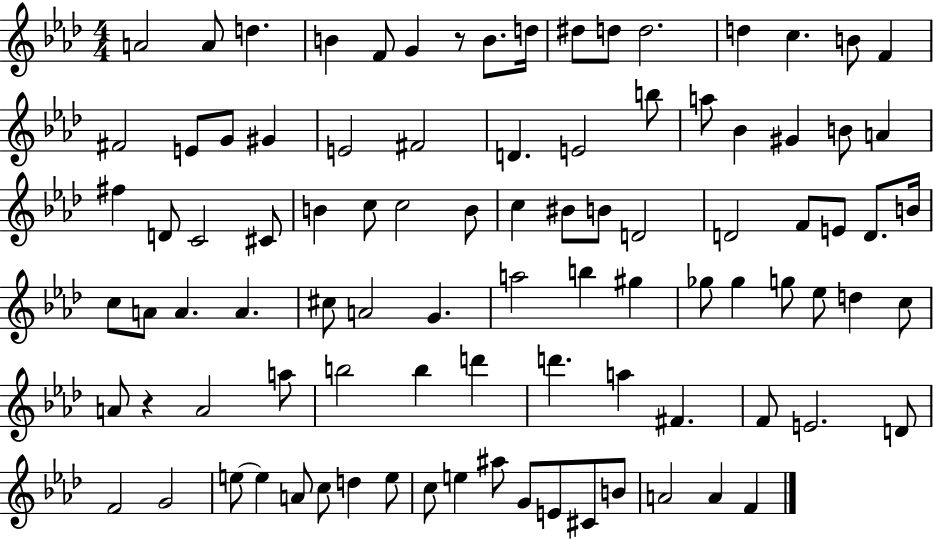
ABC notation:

X:1
T:
M:4/4
L:1/8
K:Ab
=A4 =A =d3 | =B2 F G2 z =B3/2 =d/2 | ^d =d =d6 | =d2 c3 =B F2 |
^F4 =E G ^G2 | =E4 ^F4 | =D3 =E4 =b | =a B2 ^G2 =B =A2 |
^f2 =D C4 ^C | =B2 c c4 =B | c2 ^B =B =D4 | =D4 F =E =D3/2 =B/2 |
c =A =A3 =A3 | ^c =A4 G3 | =a4 =b2 ^g2 | _g _g2 =g e =d2 c |
=A z2 =A4 =a | =b4 =b2 =d'2 | =d'3 =a2 ^F3 | F =E6 =D |
F4 G4 | =e- =e2 =A c =d2 =e | c =e2 ^a G =E ^C =B | =A4 =A2 F2 |]